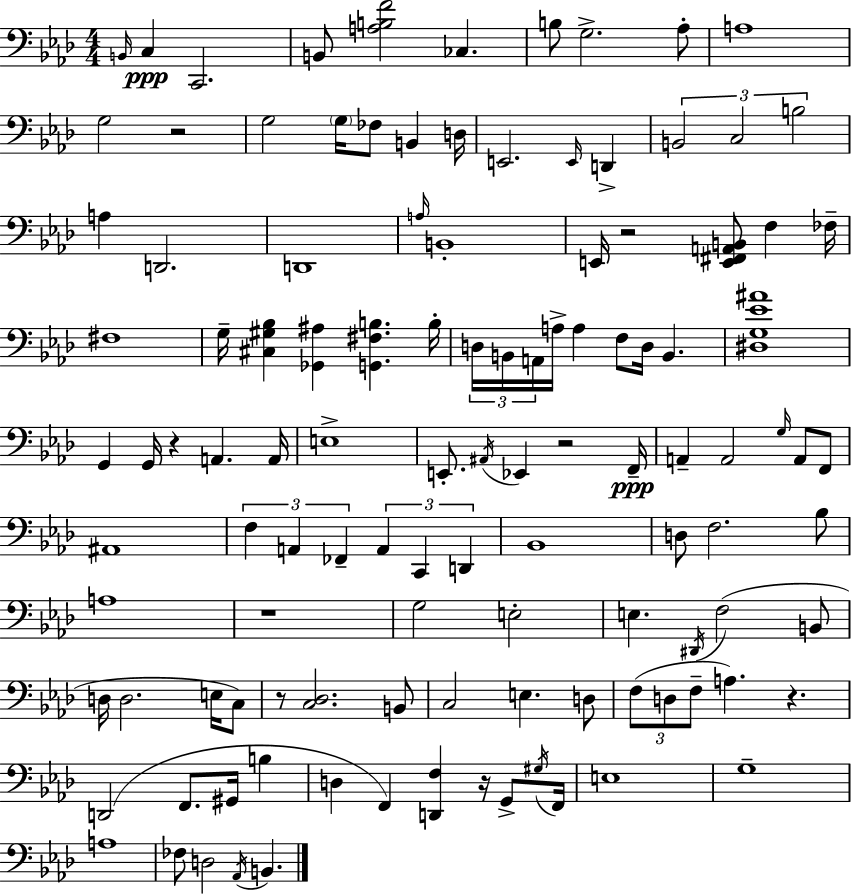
{B2/s} C3/q C2/h. B2/e [A3,B3,F4]/h Cb3/q. B3/e G3/h. Ab3/e A3/w G3/h R/h G3/h G3/s Fb3/e B2/q D3/s E2/h. {E2/s} D2/q 3(B2/h C3/h B3/h) A3/q D2/h. D2/w {A3/s} B2/w E2/s R/h [E2,F#2,A2,B2]/e F3/q Fb3/s F#3/w G3/s [C#3,G#3,Bb3]/q [Gb2,A#3]/q [G2,F#3,B3]/q. B3/s 3(D3/s B2/s A2/s) A3/s A3/q F3/e D3/s B2/q. [D#3,G3,Eb4,A#4]/w G2/q G2/s R/q A2/q. A2/s E3/w E2/e. {A#2/s} Eb2/q R/h F2/s A2/q A2/h {G3/s} A2/e F2/e A#2/w 3(F3/q A2/q Fb2/q) 3(A2/q C2/q D2/q) Bb2/w D3/e F3/h. Bb3/e A3/w R/w G3/h E3/h E3/q. {D#2/s} F3/h B2/e D3/s D3/h. E3/s C3/e R/e [C3,Db3]/h. B2/e C3/h E3/q. D3/e 3(F3/e D3/e F3/e) A3/q. R/q. D2/h F2/e. G#2/s B3/q D3/q F2/q [D2,F3]/q R/s G2/e {G#3/s} F2/s E3/w G3/w A3/w Fb3/e D3/h {Ab2/s} B2/q.